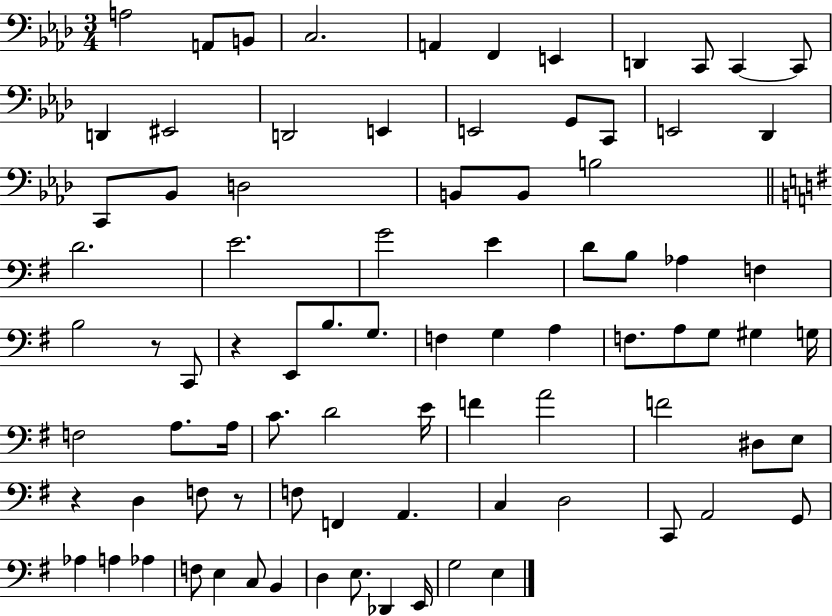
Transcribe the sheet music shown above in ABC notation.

X:1
T:
M:3/4
L:1/8
K:Ab clef=bass
=A,4 =A,, =B,, | C,6 | =A,,2 F,,2 =E,,2 | =D,,2 C,, C,,2- C,, |
=D,,2 ^E,,4 | =D,,4 =E,,2 | =E,,4 G,, C,, | =E,,4 D,,2 |
C,, B,, =D,4 | =B,, =B,, =B,4 ||
K:G clef=bass
D6 | E6 | G4 E2 | D B, _A,2 =F,2 |
B,4 z C,, | z2 E,, B,3/2 G,3/2 | =F,2 G,2 A,2 | =F,3/2 A, G, ^G,2 =G,/2 |
=F,4 A,3/2 A,/2 | C3/2 D4 E/2 | =F2 A4 | =F4 ^D, E, |
z2 D,2 =F, z | =F, =F,,2 A,,3 | C,2 D,4 | C,, A,,4 G,, |
_A,2 =A,2 _A,2 | =F, E,2 C, B,,2 | D,2 E,3/2 _D,,2 E,,/2 | G,4 E,2 |]